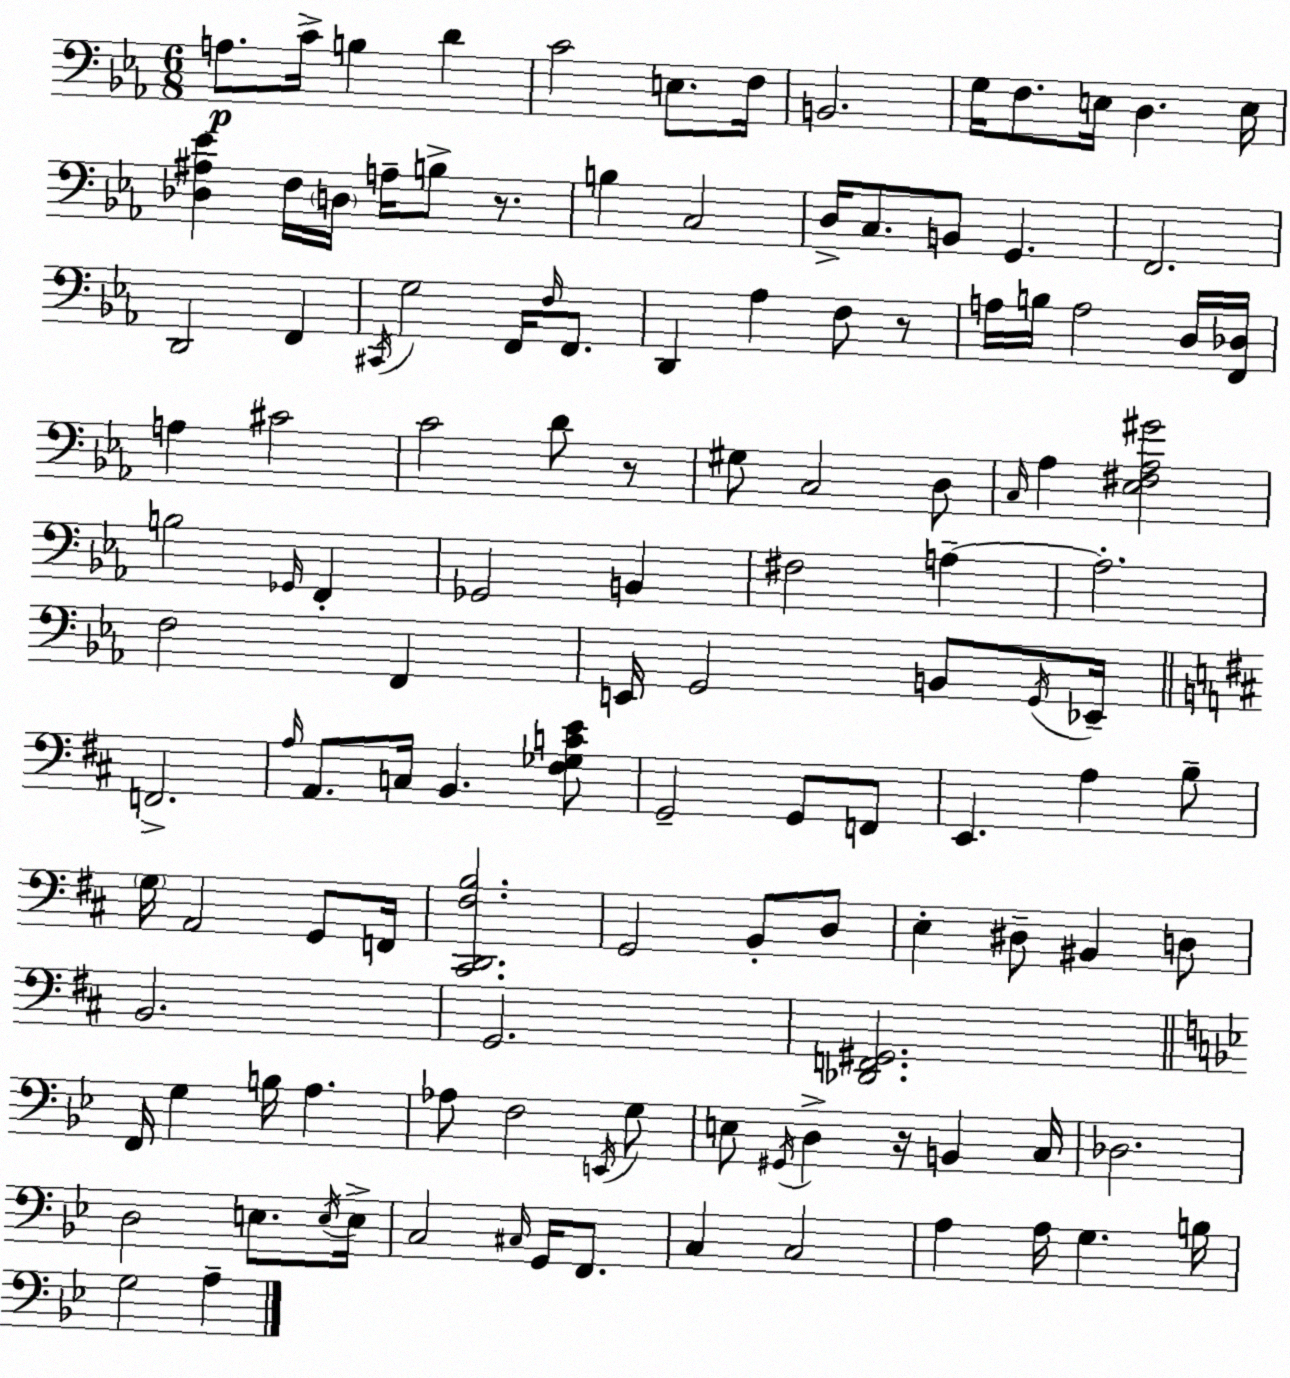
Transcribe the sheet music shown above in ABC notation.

X:1
T:
M:6/8
L:1/8
K:Cm clef=bass
!p!=A,3/2 !accent!C/2 =B,2 D2 | C4 =E,3/2 F,/2 | =B,,6 | G,/2 F,3/2 =E,/2 D,3 =E,/2 |
[_D,^A,E]2 F,/2 =D,/2 !tenuto!=A,/2 !accent!=B, z3/2 | =B,2 C,4 | !accent!D,/2 C,3/2 =B,, G,,3 | F,,6 |
D,,4 F,,2 | {/^C,,/2} G,4 F,,/2 {F,/2} F,,3/2 | D,,2 A,2 F, z | =A,/2 =B,/2 =A,4 D,/2 [F,,_D,]/2 |
=A,2 ^C4 | C4 D z | ^G, C,4 D, | {C,/2} A,2 [E,^F,A,^G]4 |
=B,4 {_G,,/2} .F,,2 | _G,,4 =B,,2 | ^F,4 !tenuto!=A,2- | .=A,6 |
F,4 F,,2 | =E,,/2 G,,4 =B,, {/G,,/2} !tenuto!_E,,/2 ||
K:D clef=bass
!accent!=F,,6 | {A,/2} A,,3/2 =C,/2 B,,3 [F,_G,=CE] | !tenuto!G,,4 G,, =F,, | E,,3 A,2 !tenuto!B, |
G,/2 A,,4 G,, =F,,/2 | [C,,D,,F,B,]6 | G,,4 .B,, D, | .E,2 !tenuto!^D, ^B,,2 =D, |
B,,6 | G,,6 | [_D,,=F,,^G,,]6 ||
K:Bb clef=bass
F,,/2 G,2 =B,/2 A,3 | _A, F,4 {/=E,,/2} G, | =E, {/^G,,/2} !accent!D,2 z/2 =B,,2 C,/2 | _D,6 |
D,4 =E,3/2 {/=E,/2} !accent!=E,/2 | C,4 {^C,/2} G,,/2 F,,3/2 | C,2 C,4 | A,2 A,/2 G,3 =B,/2 |
G,4 !tenuto!A,2 |]